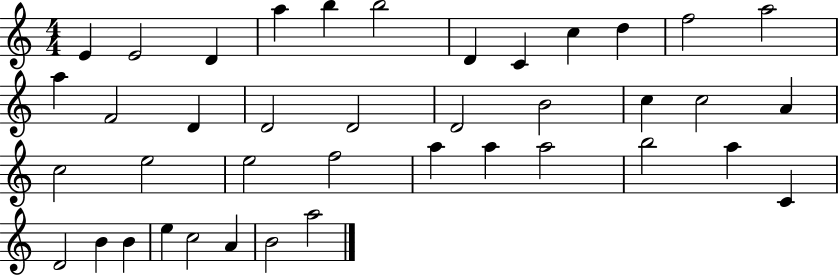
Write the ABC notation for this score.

X:1
T:
M:4/4
L:1/8
K:C
E2 E4 D2 | a2 b2 b4 | D2 C2 c2 d2 | f4 a4 |
a2 F4 D2 | D4 D4 | D4 B4 | c2 c4 A2 |
c4 e4 | e4 f4 | a2 a2 a4 | b4 a2 C2 |
D4 B2 B2 | e2 c4 A2 | B4 a4 |]